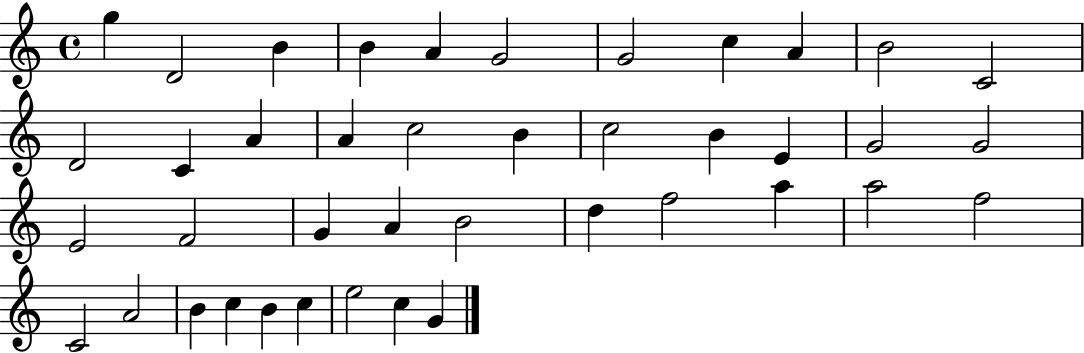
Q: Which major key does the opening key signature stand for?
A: C major